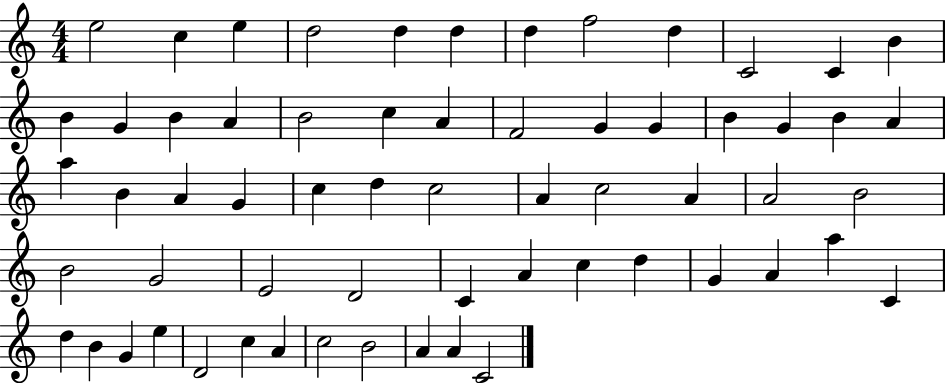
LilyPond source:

{
  \clef treble
  \numericTimeSignature
  \time 4/4
  \key c \major
  e''2 c''4 e''4 | d''2 d''4 d''4 | d''4 f''2 d''4 | c'2 c'4 b'4 | \break b'4 g'4 b'4 a'4 | b'2 c''4 a'4 | f'2 g'4 g'4 | b'4 g'4 b'4 a'4 | \break a''4 b'4 a'4 g'4 | c''4 d''4 c''2 | a'4 c''2 a'4 | a'2 b'2 | \break b'2 g'2 | e'2 d'2 | c'4 a'4 c''4 d''4 | g'4 a'4 a''4 c'4 | \break d''4 b'4 g'4 e''4 | d'2 c''4 a'4 | c''2 b'2 | a'4 a'4 c'2 | \break \bar "|."
}